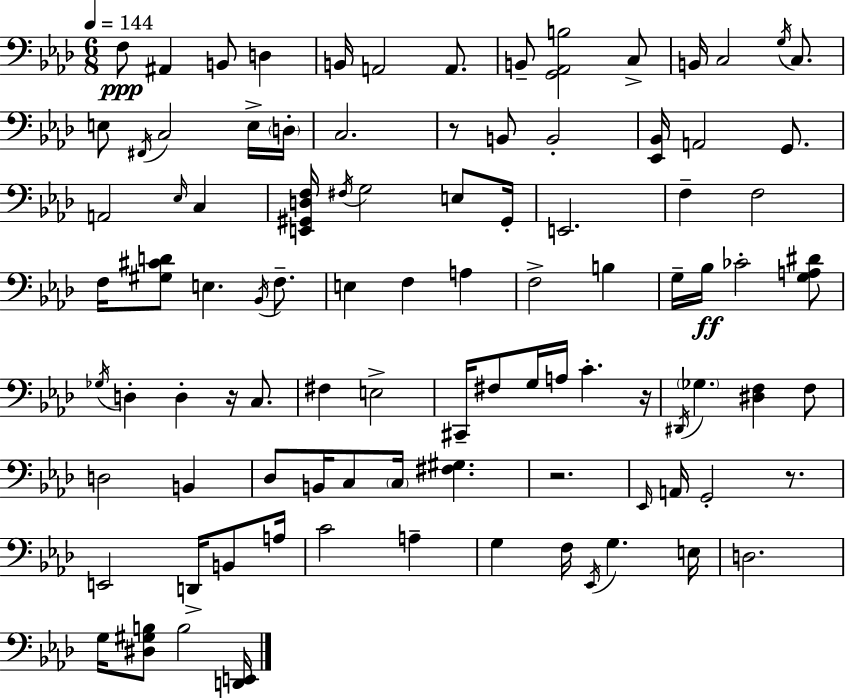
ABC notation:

X:1
T:
M:6/8
L:1/8
Q:1/4=144
K:Fm clef=bass
!ppp!F, ^A,,2 =B,, =D,2 | =B,,/2 =A,,4 =A,,3/2 | !tenuto!=B,, [G,,A,,=B,]4 !accent!C, | =B,,/2 C,4 {/G,/2} C,3/2 |
=E, {/^F,,/2} C,4 !accent!=E,/2 .=D,/2 | C,6 | z =B,, .=B,,4 | [E,,B,,]/2 =A,,4 G,,3/2 |
=A,,4 {E,/2} C,2 | [=E,,^G,,=D,F,]/2 {/^F,/2} =G,4 =E, .^G,,/2 | =E,,6 | !tenuto!F,2 F,4 |
F,/2 [^G,^C=D] =E,3 {/B,,/2} !tenuto!F,3/2 | =E,2 F,2 =A,2 | !accent!F,4 =B,2 | !tenuto!G,/2 !ff!B,/2 ._C4 [G,=A,^D] |
{/_G,/2} .=D,2 .=D,2 z/2 C,3/2 | ^F,2 !accent!=E,4 | !tenuto!^C,,/2 ^F, G,/2 =A,/2 .=C3 z/2 | {/^D,,/2} _G,3 [^D,F,]2 F, |
=D,4 =B,,2 | D, =B,,/2 C, C,/2 [^F,^G,]3 | z6 | {E,,/2} =A,,/2 .G,,4 z3/2 |
=E,,4 !accent!=D,,/2 =B,, =A,/2 | C4 !tenuto!=A,2 | G,2 F,/2 {/E,,/2} G,3 =E,/2 | =D,6 |
G,/2 [^D,^G,=B,] =B,4 [=D,,=E,,]/2 |]